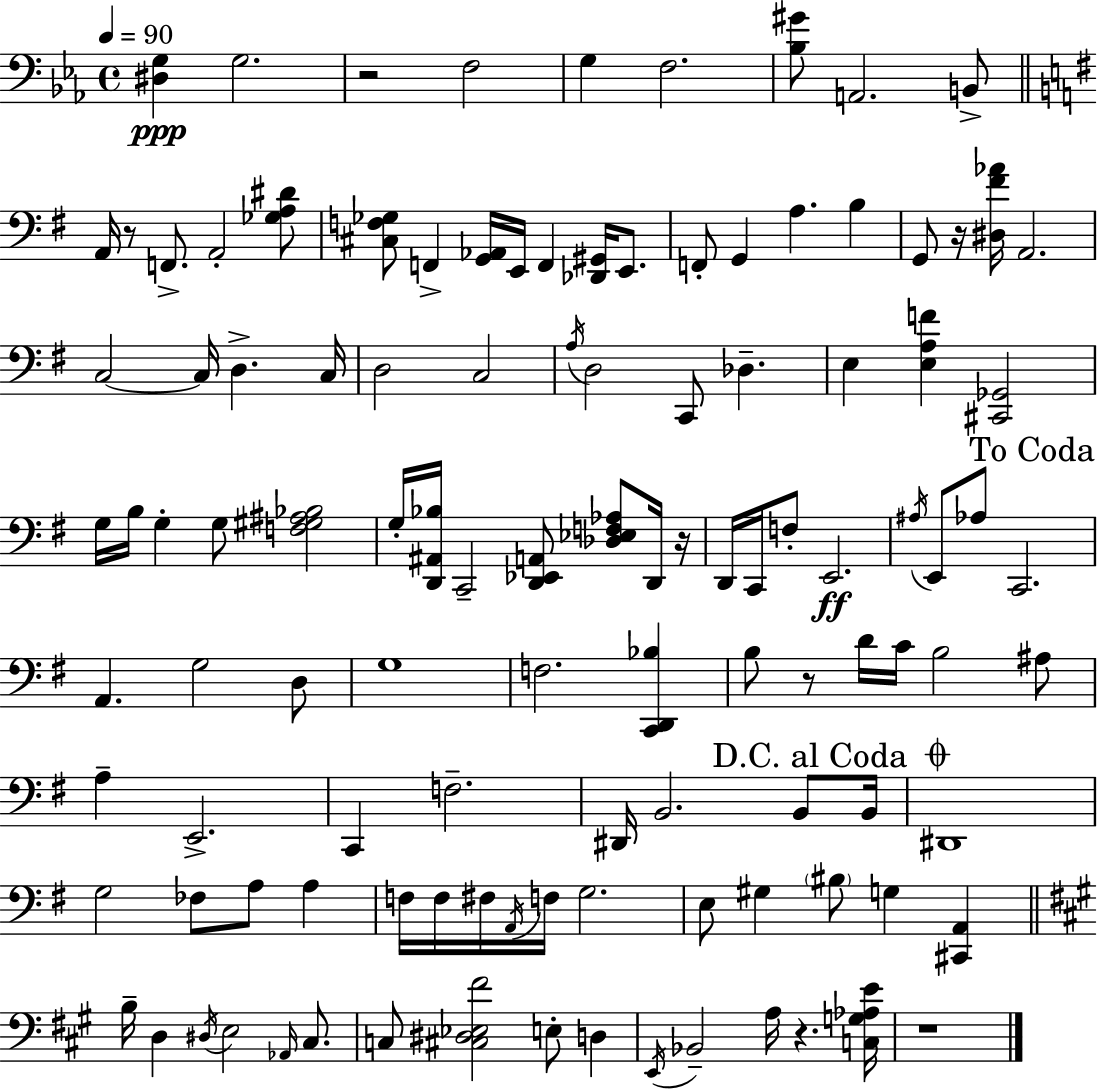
{
  \clef bass
  \time 4/4
  \defaultTimeSignature
  \key c \minor
  \tempo 4 = 90
  <dis g>4\ppp g2. | r2 f2 | g4 f2. | <bes gis'>8 a,2. b,8-> | \break \bar "||" \break \key e \minor a,16 r8 f,8.-> a,2-. <ges a dis'>8 | <cis f ges>8 f,4-> <g, aes,>16 e,16 f,4 <des, gis,>16 e,8. | f,8-. g,4 a4. b4 | g,8 r16 <dis fis' aes'>16 a,2. | \break c2~ c16 d4.-> c16 | d2 c2 | \acciaccatura { a16 } d2 c,8 des4.-- | e4 <e a f'>4 <cis, ges,>2 | \break g16 b16 g4-. g8 <f gis ais bes>2 | g16-. <d, ais, bes>16 c,2-- <d, ees, a,>8 <des ees f aes>8 d,16 r16 | d,16 c,16 f8-. e,2.\ff | \acciaccatura { ais16 } e,8 aes8 c,2. | \break \once \override Score.RehearsalMark.break-visibility = #begin-of-line-invisible \once \override Score.RehearsalMark.self-alignment-X = #RIGHT \mark "To Coda" a,4. g2 d8 | g1 | f2. <c, d, bes>4 | b8 r8 d'16 c'16 b2 ais8 | \break a4-- e,2.-> | c,4 f2.-- | dis,16 b,2. b,8 b,16 | \once \override Score.RehearsalMark.break-visibility = #begin-of-line-invisible \once \override Score.RehearsalMark.self-alignment-X = #RIGHT \mark "D.C. al Coda" <>^\markup { \musicglyph "scripts.coda" } dis,1 | \break g2 fes8 a8 a4 | f16 f16 fis16 \acciaccatura { a,16 } f16 g2. | e8 gis4 \parenthesize bis8 g4 <cis, a,>4 | \bar "||" \break \key a \major b16-- d4 \acciaccatura { dis16 } e2 \grace { aes,16 } cis8. | c8 <cis dis ees fis'>2 e8-. d4 | \acciaccatura { e,16 } bes,2-- a16 r4. <c g aes e'>16 | r1 | \break \bar "|."
}